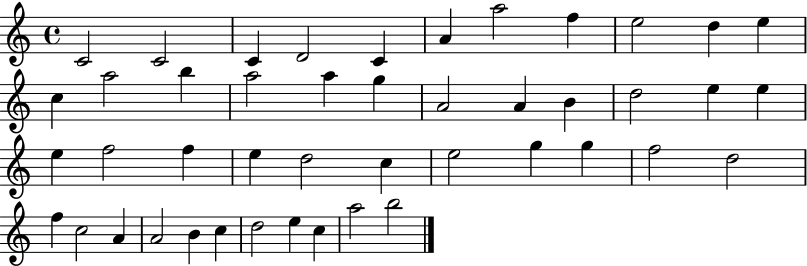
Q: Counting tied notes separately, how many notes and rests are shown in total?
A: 45